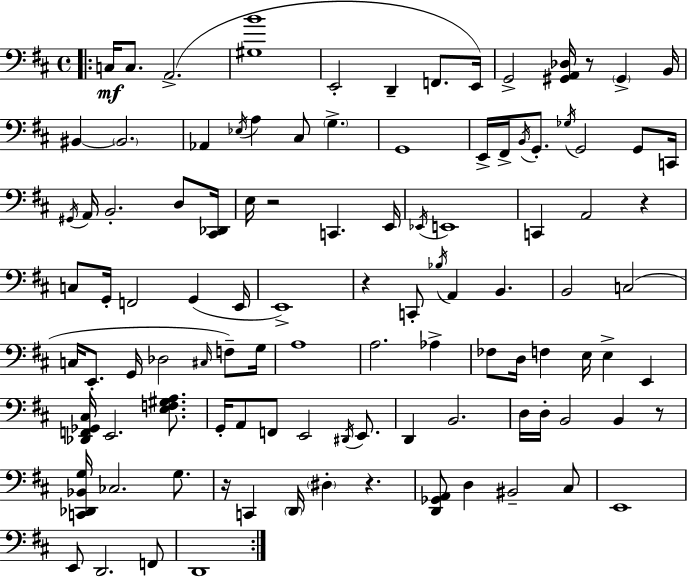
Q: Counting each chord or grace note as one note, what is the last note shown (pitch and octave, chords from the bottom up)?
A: D2